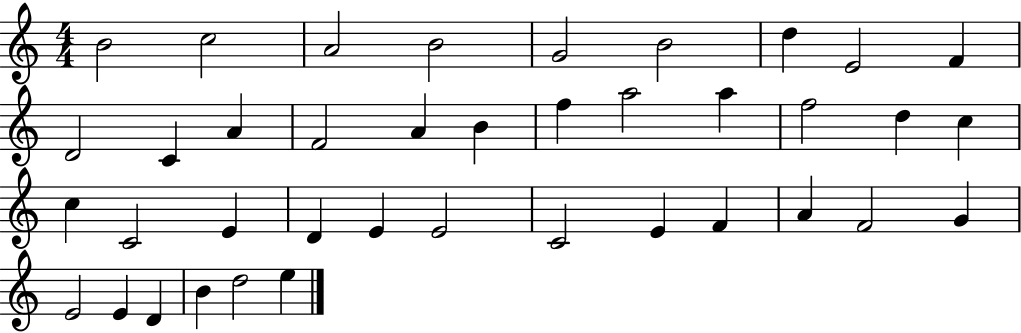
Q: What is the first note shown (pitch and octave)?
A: B4